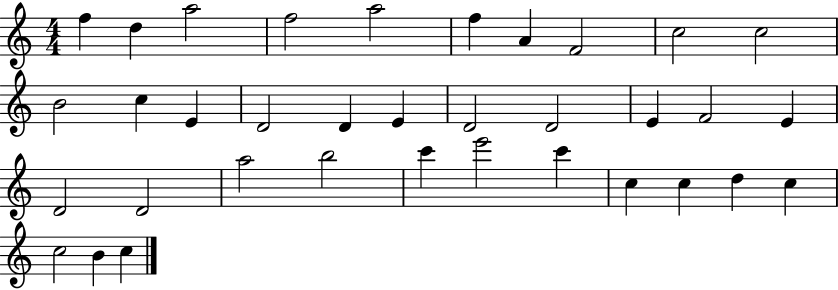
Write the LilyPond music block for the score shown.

{
  \clef treble
  \numericTimeSignature
  \time 4/4
  \key c \major
  f''4 d''4 a''2 | f''2 a''2 | f''4 a'4 f'2 | c''2 c''2 | \break b'2 c''4 e'4 | d'2 d'4 e'4 | d'2 d'2 | e'4 f'2 e'4 | \break d'2 d'2 | a''2 b''2 | c'''4 e'''2 c'''4 | c''4 c''4 d''4 c''4 | \break c''2 b'4 c''4 | \bar "|."
}